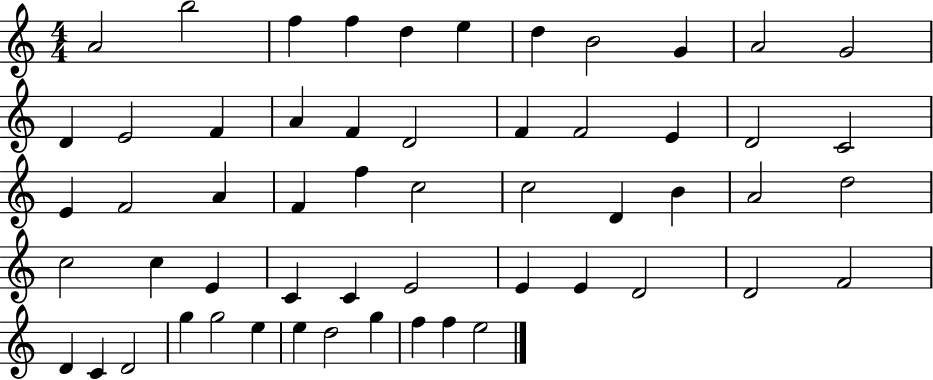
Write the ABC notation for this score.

X:1
T:
M:4/4
L:1/8
K:C
A4 b4 | f2 f2 d2 e2 | d2 B4 G2 | A4 G4 |
D2 E4 F2 | A2 F2 D4 | F2 F4 E2 | D4 C4 |
E2 F4 A2 | F2 f2 c4 | c4 D2 B2 | A4 d4 |
c4 c2 E2 | C2 C2 E4 | E2 E2 D4 | D4 F4 |
D2 C2 D4 | g2 g4 e2 | e2 d4 g2 | f2 f2 e4 |]